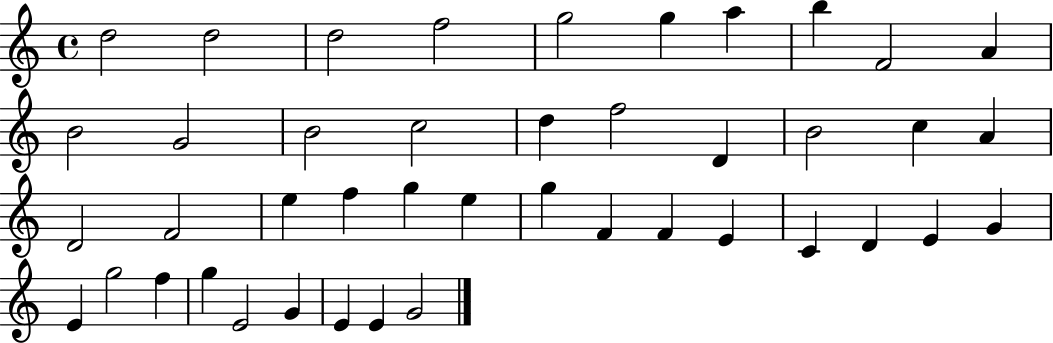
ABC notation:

X:1
T:
M:C
L:1/8
K:C
d4 d4 | d4 f4 | g4 g2 a2 | b2 F4 A2 |
B4 G4 | B4 c4 | d2 f4 D2 | B4 c2 A2 |
D4 F4 | e2 f2 g2 e2 | g2 F2 F2 E2 | C2 D2 E2 G2 |
E2 g4 f2 | g2 E4 G2 | E2 E2 G4 |]